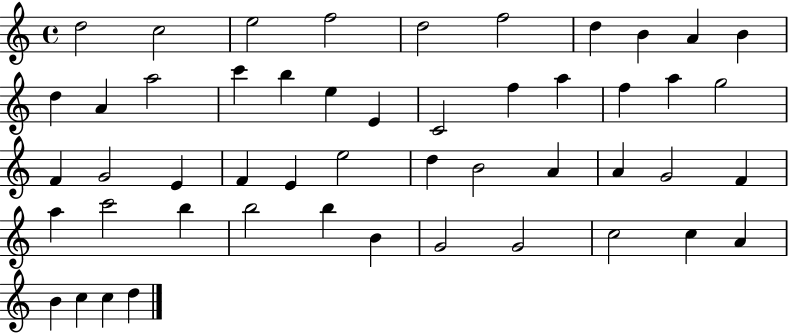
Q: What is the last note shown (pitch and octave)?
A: D5